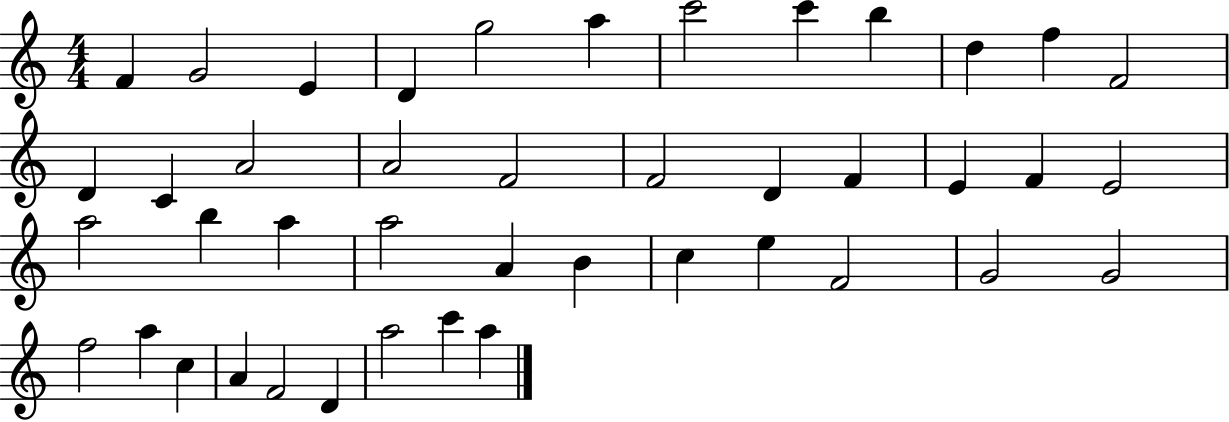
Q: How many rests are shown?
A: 0